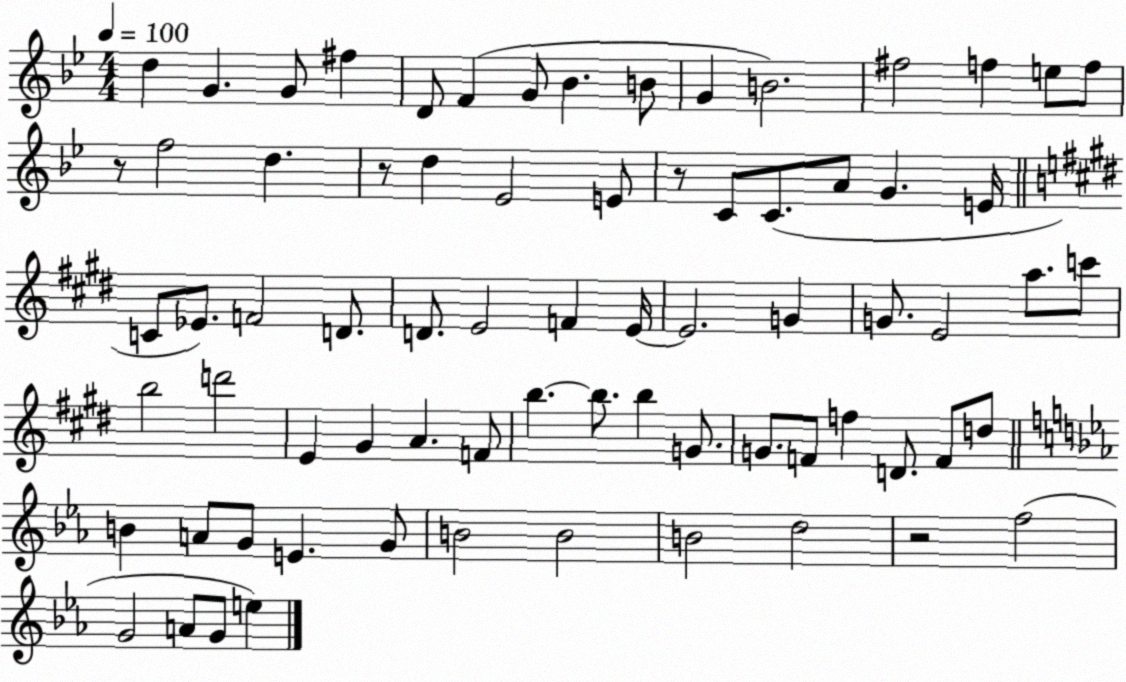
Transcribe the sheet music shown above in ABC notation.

X:1
T:
M:4/4
L:1/8
Q:1/4=100
K:Bb
d2 G3 G ^f2 | D (F2 G B3 =B | G2 =B6) | ^f4 =f2 =e =f |
z f4 d3 | z d2 E4 =E | z C (C3/2 A G3 =E/2 ||
K:E
=C _E3/2) =F4 =D3/2 | =D3/2 E4 =F2 E/2- | E6 =G2 | =G3/2 E4 a3/2 =c' |
b4 =d'4 | E2 G2 A3 =F | b3- b3/2 b2 =G3/2 | =G3/2 =F =f2 =D3/2 =F =d ||
K:Cm
=B2 =A G =E3 G | =B4 =B4 | =B4 d4 | z4 (f4 |
G4 =A G =e2) |]